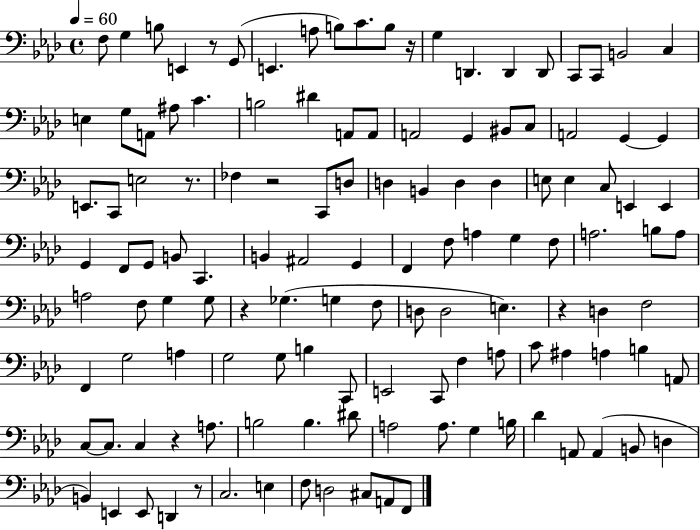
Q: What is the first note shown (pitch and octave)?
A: F3